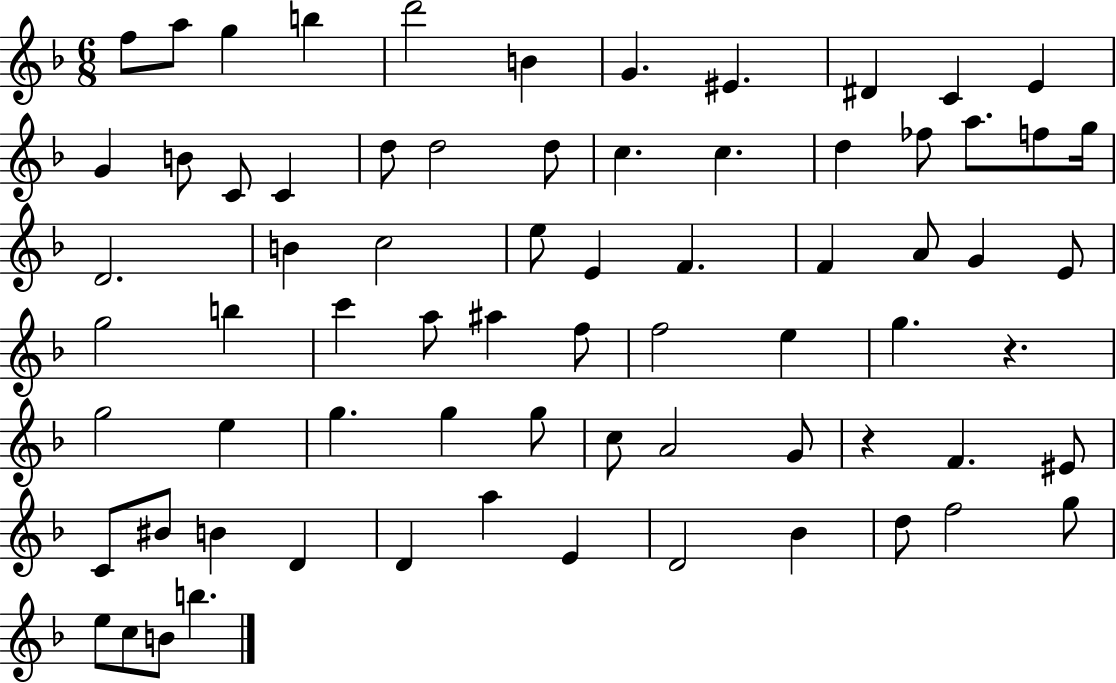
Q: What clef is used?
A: treble